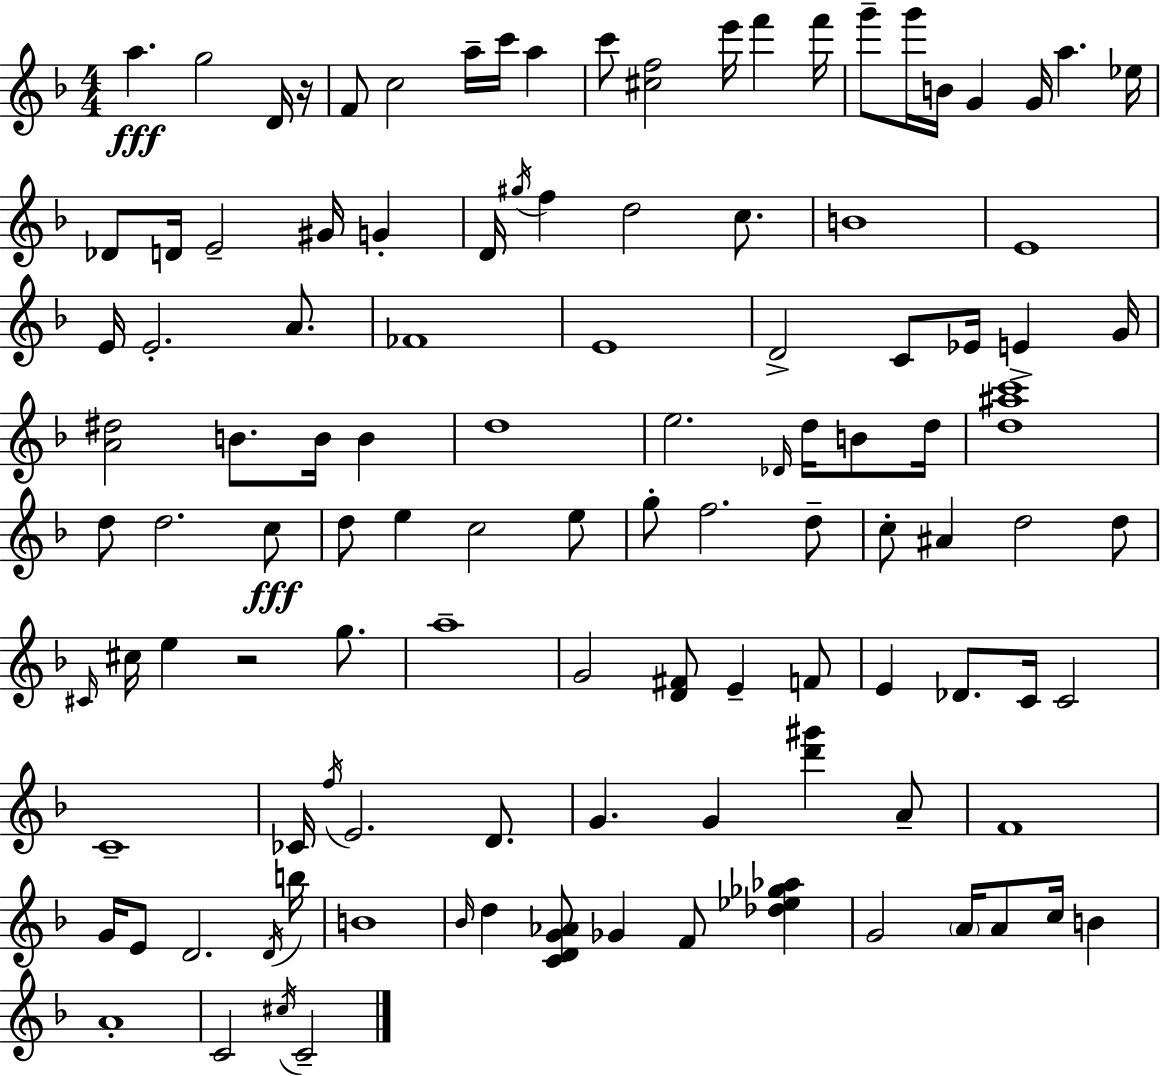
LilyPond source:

{
  \clef treble
  \numericTimeSignature
  \time 4/4
  \key d \minor
  a''4.\fff g''2 d'16 r16 | f'8 c''2 a''16-- c'''16 a''4 | c'''8 <cis'' f''>2 e'''16 f'''4 f'''16 | g'''8-- g'''16 b'16 g'4 g'16 a''4. ees''16 | \break des'8 d'16 e'2-- gis'16 g'4-. | d'16 \acciaccatura { gis''16 } f''4 d''2 c''8. | b'1 | e'1 | \break e'16 e'2.-. a'8. | fes'1 | e'1 | d'2-> c'8 ees'16 e'4-> g'16 | \break <a' dis''>2 b'8. b'16 b'4 | d''1 | e''2. \grace { des'16 } d''16 b'8 d''16 | <d'' ais'' c'''>1 | \break d''8 d''2. c''8\fff | d''8 e''4 c''2 e''8 | g''8-. f''2. d''8-- | c''8-. ais'4 d''2 d''8 | \break \grace { cis'16 } cis''16 e''4 r2 g''8. | a''1-- | g'2 <d' fis'>8 e'4-- f'8 | e'4 des'8. c'16 c'2 | \break c'1-- | ces'16 \acciaccatura { f''16 } e'2. d'8. | g'4. g'4 <d''' gis'''>4 a'8-- | f'1 | \break g'16 e'8 d'2. \acciaccatura { d'16 } b''16 | b'1 | \grace { bes'16 } d''4 <c' d' g' aes'>8 ges'4 f'8 <des'' ees'' ges'' aes''>4 | g'2 \parenthesize a'16 a'8 c''16 b'4 | \break a'1-. | c'2 \acciaccatura { cis''16 } c'2-- | \bar "|."
}